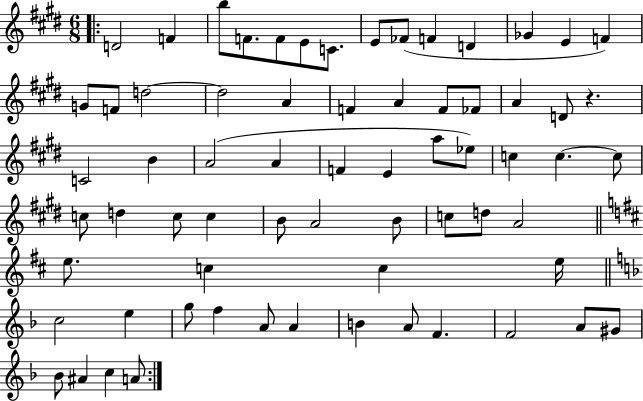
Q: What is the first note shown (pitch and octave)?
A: D4